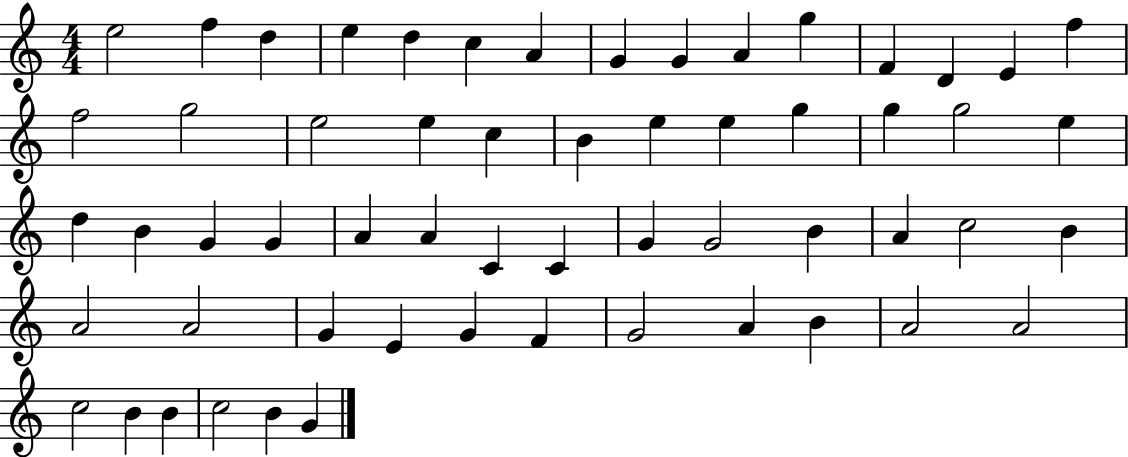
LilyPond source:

{
  \clef treble
  \numericTimeSignature
  \time 4/4
  \key c \major
  e''2 f''4 d''4 | e''4 d''4 c''4 a'4 | g'4 g'4 a'4 g''4 | f'4 d'4 e'4 f''4 | \break f''2 g''2 | e''2 e''4 c''4 | b'4 e''4 e''4 g''4 | g''4 g''2 e''4 | \break d''4 b'4 g'4 g'4 | a'4 a'4 c'4 c'4 | g'4 g'2 b'4 | a'4 c''2 b'4 | \break a'2 a'2 | g'4 e'4 g'4 f'4 | g'2 a'4 b'4 | a'2 a'2 | \break c''2 b'4 b'4 | c''2 b'4 g'4 | \bar "|."
}